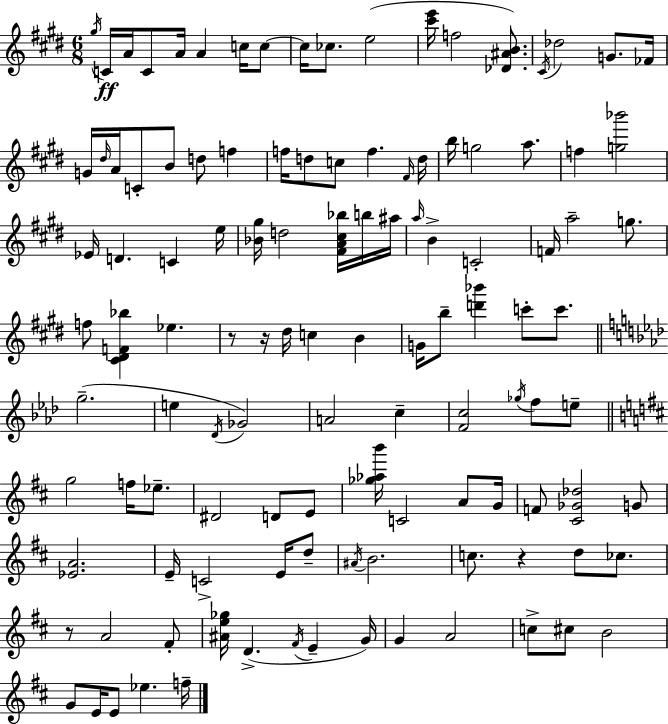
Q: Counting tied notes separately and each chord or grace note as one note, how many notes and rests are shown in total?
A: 116